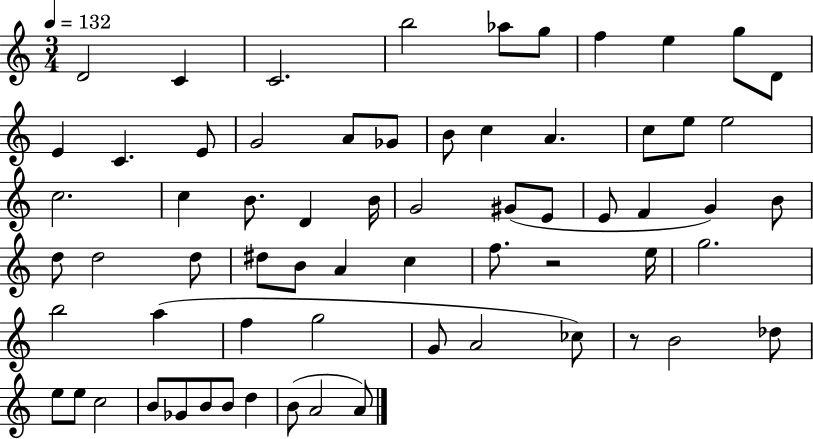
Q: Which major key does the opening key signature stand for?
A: C major